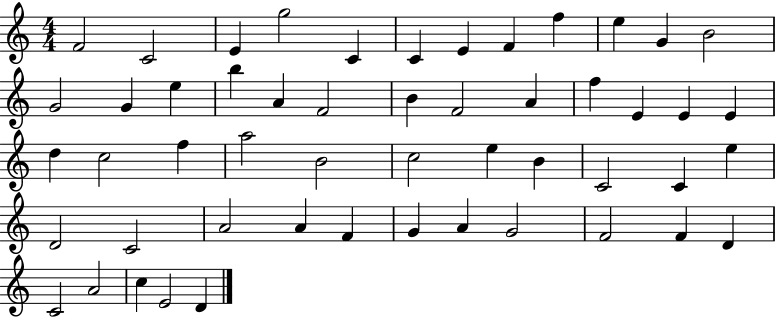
F4/h C4/h E4/q G5/h C4/q C4/q E4/q F4/q F5/q E5/q G4/q B4/h G4/h G4/q E5/q B5/q A4/q F4/h B4/q F4/h A4/q F5/q E4/q E4/q E4/q D5/q C5/h F5/q A5/h B4/h C5/h E5/q B4/q C4/h C4/q E5/q D4/h C4/h A4/h A4/q F4/q G4/q A4/q G4/h F4/h F4/q D4/q C4/h A4/h C5/q E4/h D4/q